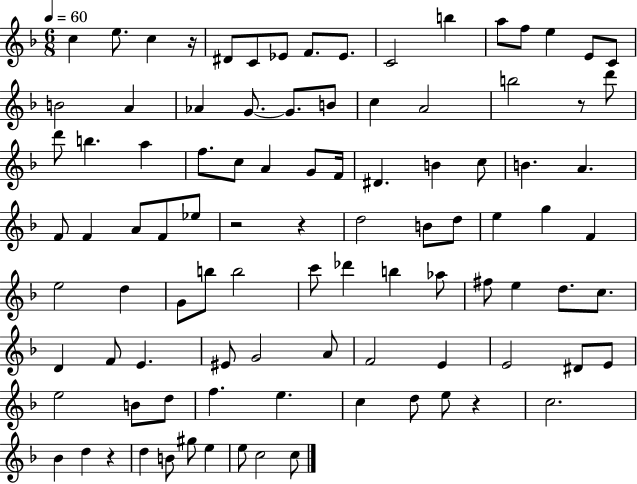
X:1
T:
M:6/8
L:1/8
Q:1/4=60
K:F
c2 e3/2 c2 z/2 | ^D C _E F3/2 _E3/2 | C4 =b2 | a f e2 E C |
=B4 A2 | _A2 G3/2- G3/2 =B | c2 A4 | =b4 z d' |
d' =b3 a2 | f3/2 c A2 G F/2 | ^D3 =B2 c | =B3 A3 |
F F2 A F _e | z4 z2 | d4 =B d | e2 g2 F2 |
e4 d2 | G =b =b4 | c' _d'2 =b2 _a | ^f e2 d3/2 c3/2 |
D2 F E3 | ^E G4 A | F4 E2 | E4 ^D E |
e4 =B d | f3 e3 | c2 d e z2 | c6 |
B2 d2 z2 | d2 =B ^g e2 | e c4 c |]